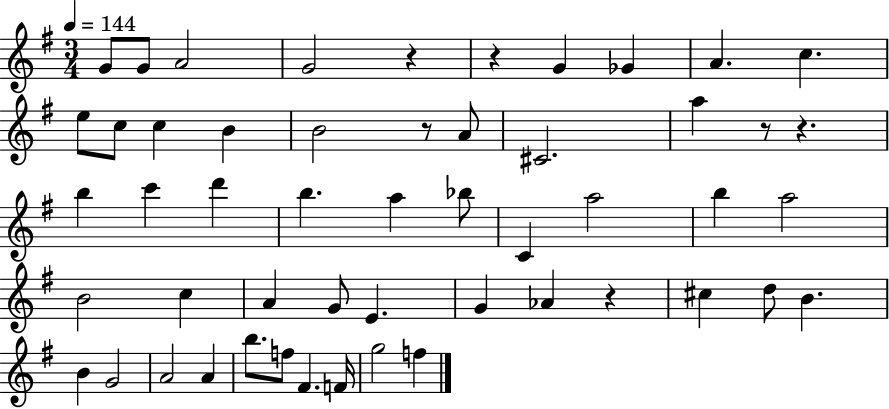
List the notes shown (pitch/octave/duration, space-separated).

G4/e G4/e A4/h G4/h R/q R/q G4/q Gb4/q A4/q. C5/q. E5/e C5/e C5/q B4/q B4/h R/e A4/e C#4/h. A5/q R/e R/q. B5/q C6/q D6/q B5/q. A5/q Bb5/e C4/q A5/h B5/q A5/h B4/h C5/q A4/q G4/e E4/q. G4/q Ab4/q R/q C#5/q D5/e B4/q. B4/q G4/h A4/h A4/q B5/e. F5/e F#4/q. F4/s G5/h F5/q